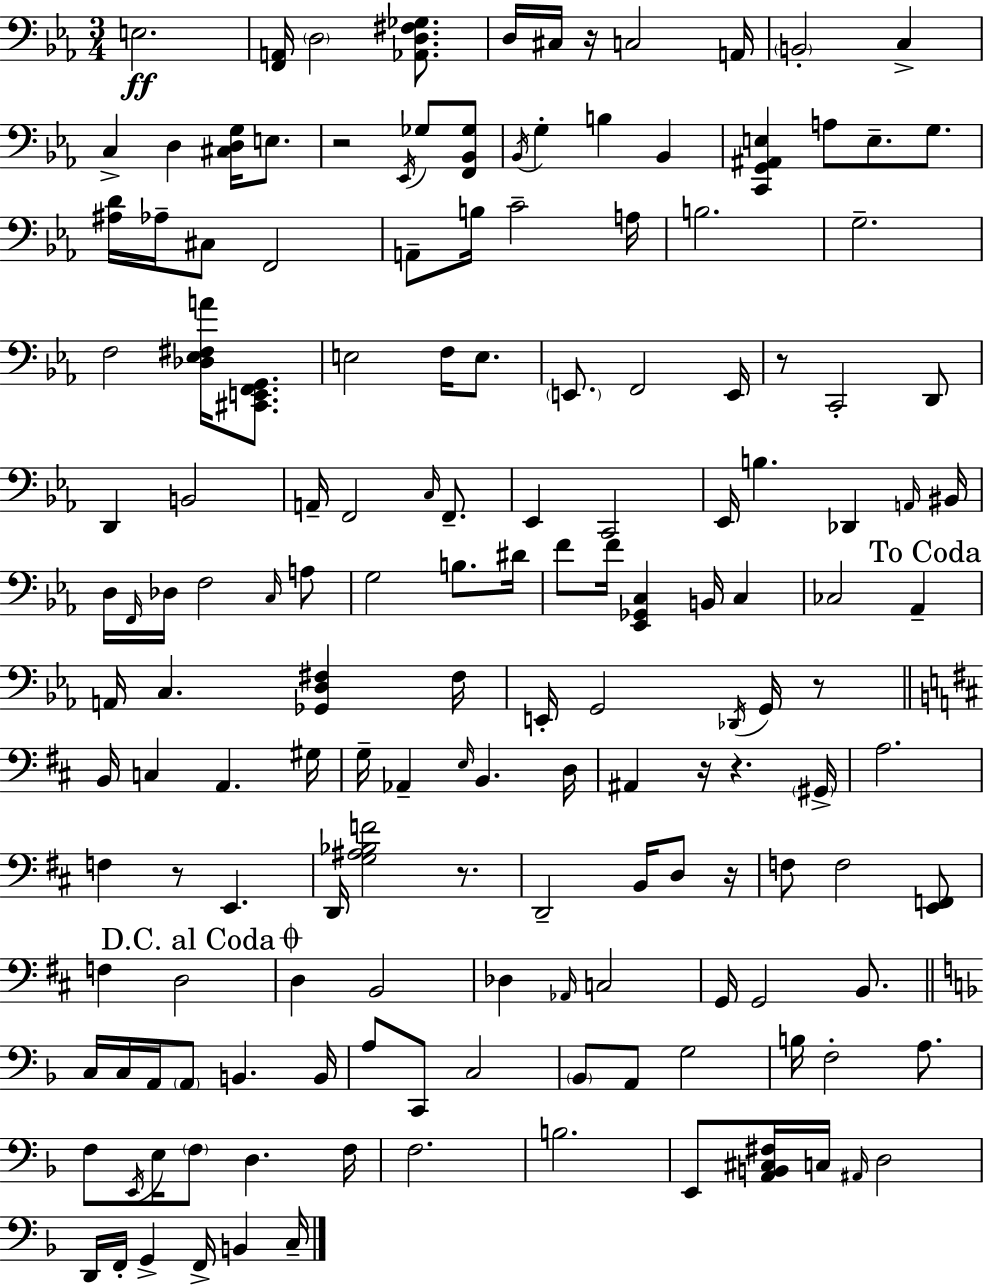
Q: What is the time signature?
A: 3/4